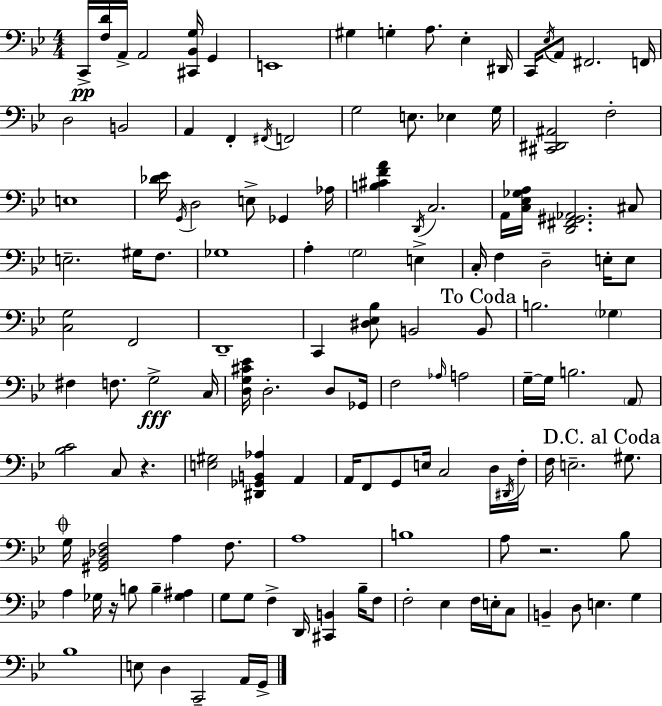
{
  \clef bass
  \numericTimeSignature
  \time 4/4
  \key bes \major
  c,16->\pp <f d'>16 a,16-> a,2 <cis, bes, g>16 g,4 | e,1 | gis4 g4-. a8. ees4-. dis,16 | c,16 \acciaccatura { ees16 } a,8 fis,2. f,16 | \break d2 b,2 | a,4 f,4-. \acciaccatura { fis,16 } f,2 | g2 e8. ees4 g16 | <cis, dis, ais,>2 f2-. | \break e1 | <des' ees'>16 \acciaccatura { g,16 } d2 e8-> ges,4 aes16 | <b cis' f' a'>4 \acciaccatura { d,16 } c2. | a,16 <c ees ges a>16 <d, fis, gis, aes,>2. cis8 | \break e2.-- gis16 f8. | ges1 | a4-. \parenthesize g2 e4-> | c16-. f4 d2-- e16-. e8 | \break <c g>2 f,2 | d,1-- | c,4 <dis ees bes>8 b,2 b,8 | \once \override Score.RehearsalMark.break-visibility = #begin-of-line-invisible \once \override Score.RehearsalMark.self-alignment-X = #RIGHT \mark "To Coda" b2. \parenthesize ges4 | \break fis4 f8. g2->\fff c16 | <d g cis' ees'>16 d2.-. d8 ges,16 | f2 \grace { aes16 } a2 | g16--~ g16 b2. \parenthesize a,8 | \break <bes c'>2 c8 r4. | <e gis>2 <dis, ges, b, aes>4 a,4 | a,16 f,8 g,8 e16 c2 d16 \acciaccatura { dis,16 } f16-. | f16 e2.-- gis8. | \break \once \override Score.RehearsalMark.break-visibility = #begin-of-line-invisible \once \override Score.RehearsalMark.self-alignment-X = #RIGHT \mark "D.C. al Coda" <>^\markup { \musicglyph "scripts.coda" } g16 <gis, bes, des f>2 a4 f8. | a1 | b1 | a8 r2. bes8 | \break a4 ges16 r16 b8 b4-- <ges ais>4 | g8 g8 f4-> d,16 <cis, b,>4 bes16-- f8 | f2-. ees4 f16 e16-. c8 | b,4-- d8 e4. g4 | \break bes1 | e8 d4 c,2-- a,16 g,16-> | \bar "|."
}